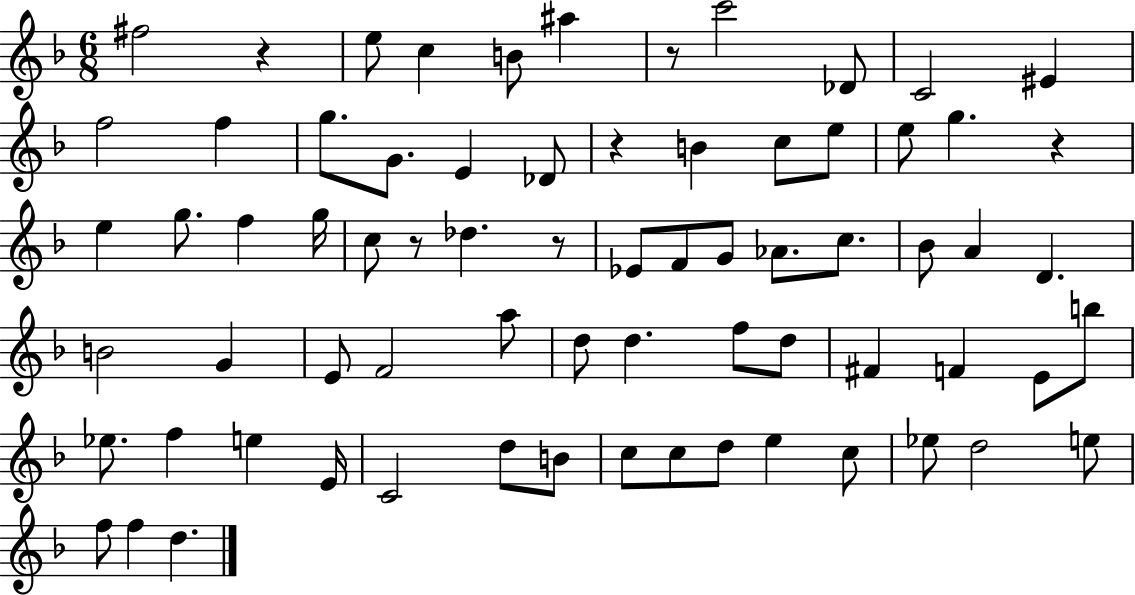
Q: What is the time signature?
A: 6/8